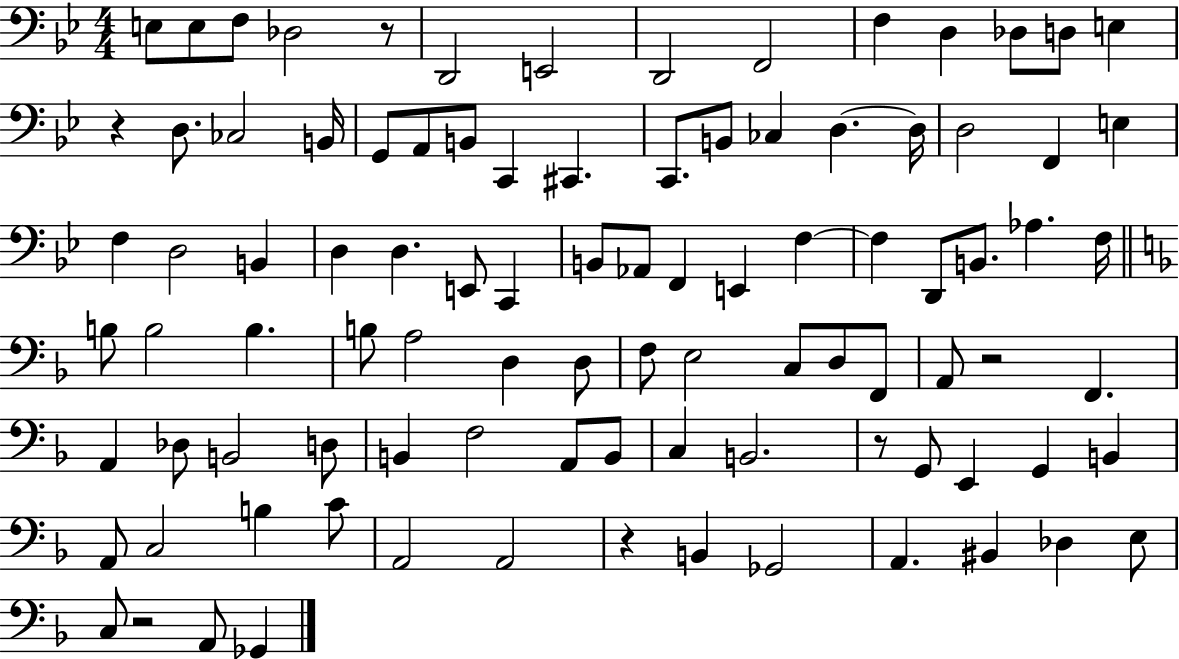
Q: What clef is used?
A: bass